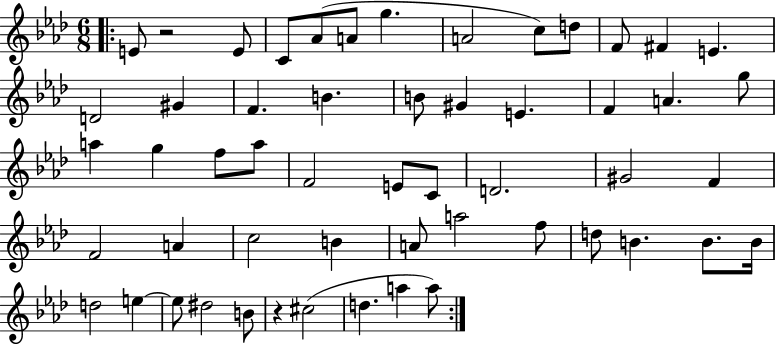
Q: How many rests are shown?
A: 2